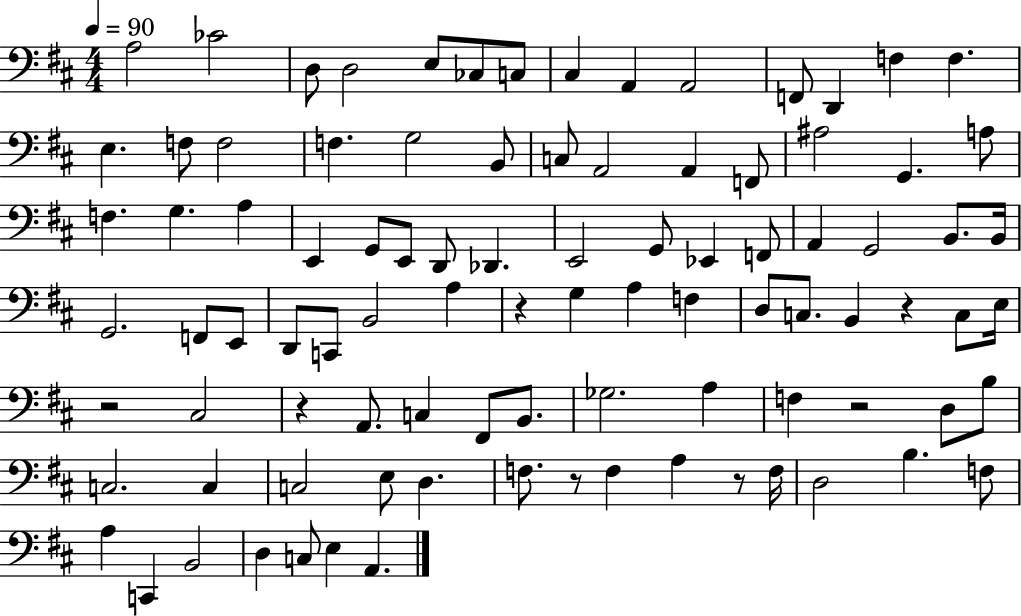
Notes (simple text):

A3/h Cb4/h D3/e D3/h E3/e Cb3/e C3/e C#3/q A2/q A2/h F2/e D2/q F3/q F3/q. E3/q. F3/e F3/h F3/q. G3/h B2/e C3/e A2/h A2/q F2/e A#3/h G2/q. A3/e F3/q. G3/q. A3/q E2/q G2/e E2/e D2/e Db2/q. E2/h G2/e Eb2/q F2/e A2/q G2/h B2/e. B2/s G2/h. F2/e E2/e D2/e C2/e B2/h A3/q R/q G3/q A3/q F3/q D3/e C3/e. B2/q R/q C3/e E3/s R/h C#3/h R/q A2/e. C3/q F#2/e B2/e. Gb3/h. A3/q F3/q R/h D3/e B3/e C3/h. C3/q C3/h E3/e D3/q. F3/e. R/e F3/q A3/q R/e F3/s D3/h B3/q. F3/e A3/q C2/q B2/h D3/q C3/e E3/q A2/q.